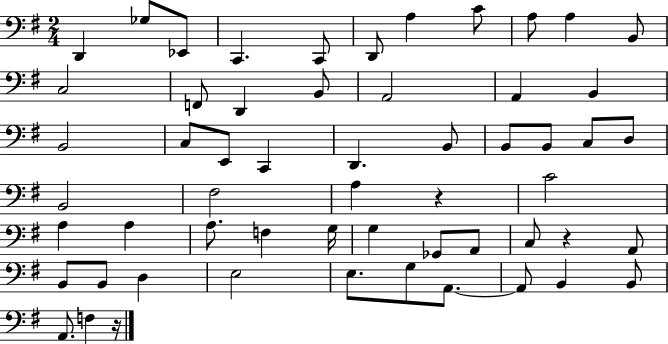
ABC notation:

X:1
T:
M:2/4
L:1/8
K:G clef=bass
D,,2 _G, _E,, | C,,3 C,, | D,, A,2 C | A, A,2 B,, |
C,4 | =F,, D,,2 B,, | A,,4 | A,,2 B,,2 |
B,,4 | C, E,, C,,2 | D,,3 B,, | B,, B,, C, D, |
B,,4 | F,4 | A,2 z2 | C4 |
A,2 A,2 | A,3/2 =F,2 G,/2 | G,2 _G,, A,, | C, z2 A,, |
B,, B,, D,2 | E,4 | E,3/2 G, A,,3/2- | A,, B,,2 B,, |
A,,3/2 =F,2 z/2 |]